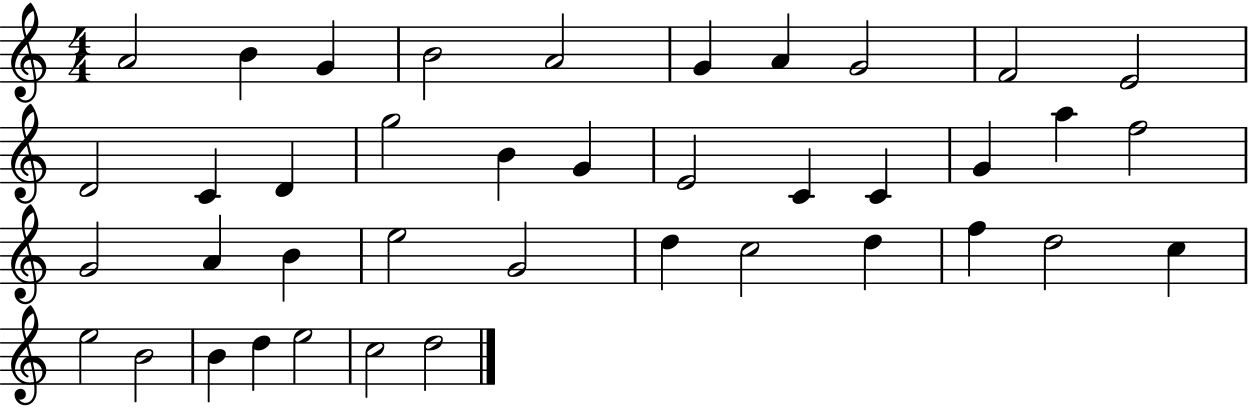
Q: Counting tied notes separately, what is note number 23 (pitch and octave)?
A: G4